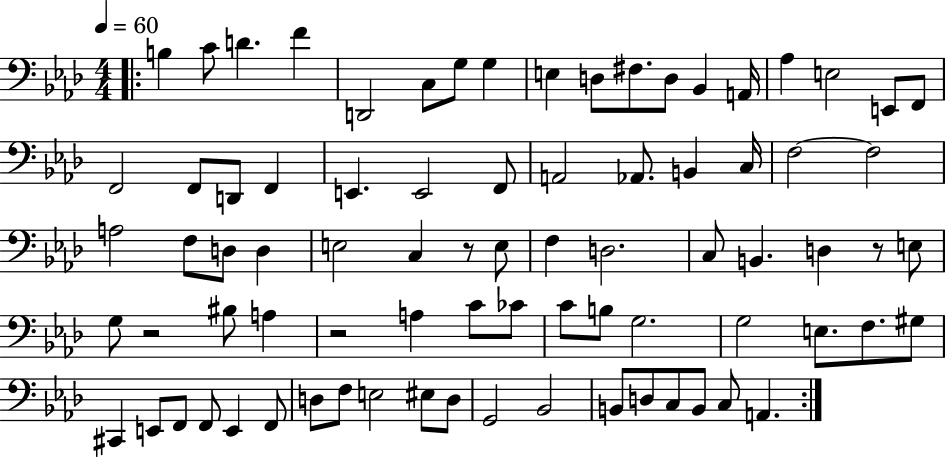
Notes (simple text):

B3/q C4/e D4/q. F4/q D2/h C3/e G3/e G3/q E3/q D3/e F#3/e. D3/e Bb2/q A2/s Ab3/q E3/h E2/e F2/e F2/h F2/e D2/e F2/q E2/q. E2/h F2/e A2/h Ab2/e. B2/q C3/s F3/h F3/h A3/h F3/e D3/e D3/q E3/h C3/q R/e E3/e F3/q D3/h. C3/e B2/q. D3/q R/e E3/e G3/e R/h B#3/e A3/q R/h A3/q C4/e Cb4/e C4/e B3/e G3/h. G3/h E3/e. F3/e. G#3/e C#2/q E2/e F2/e F2/e E2/q F2/e D3/e F3/e E3/h E#3/e D3/e G2/h Bb2/h B2/e D3/e C3/e B2/e C3/e A2/q.